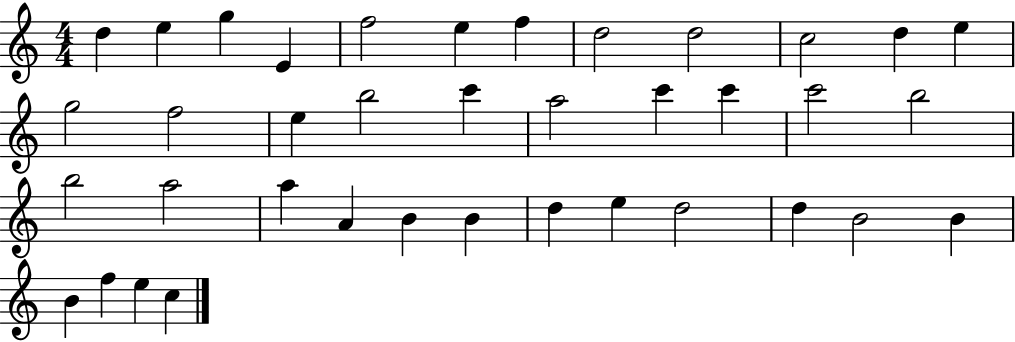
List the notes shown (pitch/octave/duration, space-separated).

D5/q E5/q G5/q E4/q F5/h E5/q F5/q D5/h D5/h C5/h D5/q E5/q G5/h F5/h E5/q B5/h C6/q A5/h C6/q C6/q C6/h B5/h B5/h A5/h A5/q A4/q B4/q B4/q D5/q E5/q D5/h D5/q B4/h B4/q B4/q F5/q E5/q C5/q